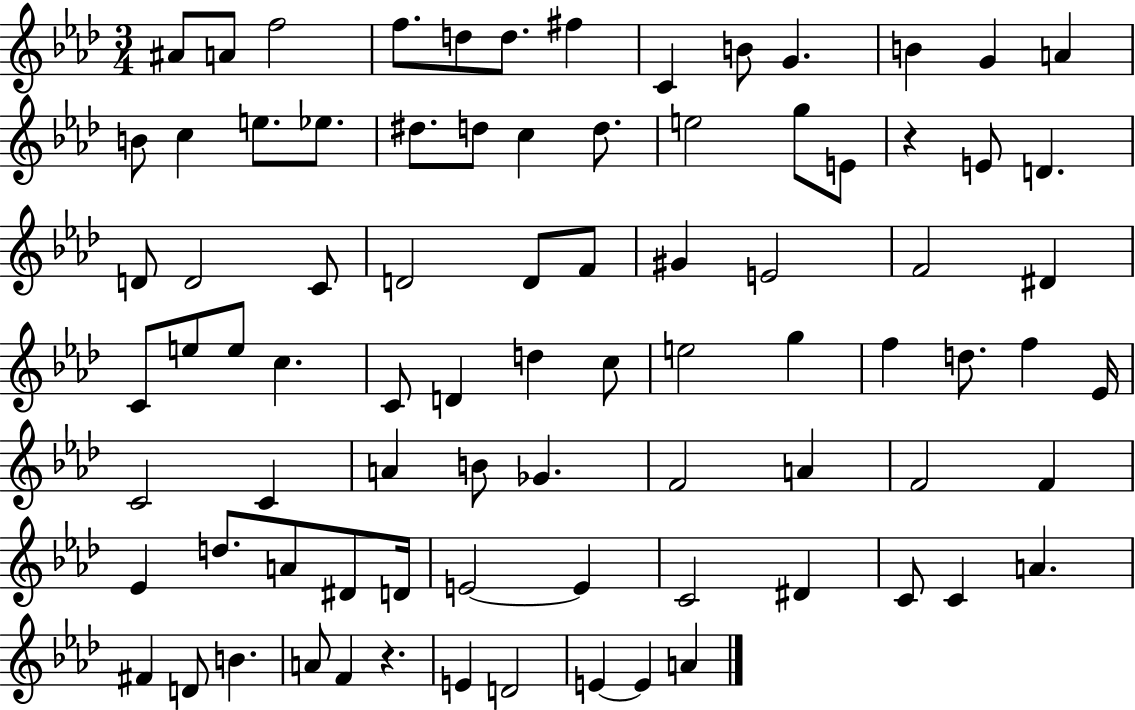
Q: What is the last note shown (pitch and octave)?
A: A4